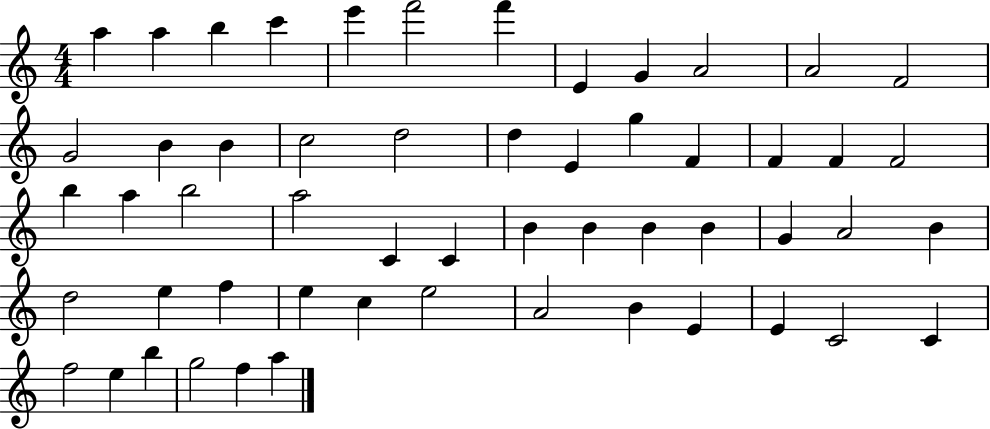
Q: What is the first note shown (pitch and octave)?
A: A5